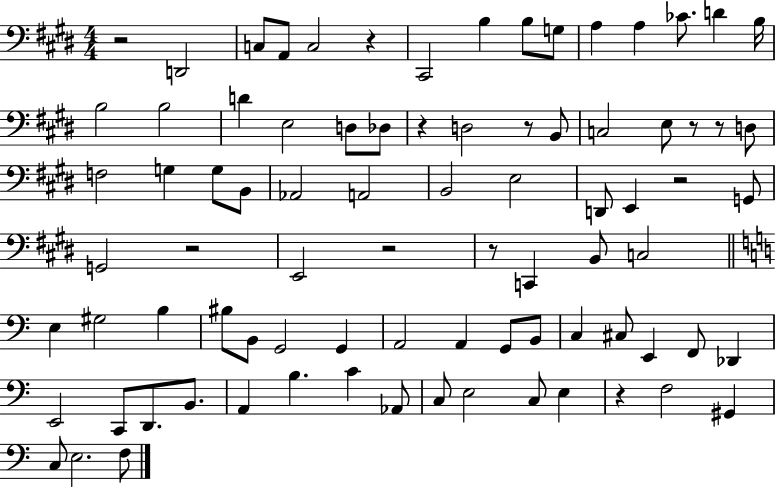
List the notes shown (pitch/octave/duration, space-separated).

R/h D2/h C3/e A2/e C3/h R/q C#2/h B3/q B3/e G3/e A3/q A3/q Cb4/e. D4/q B3/s B3/h B3/h D4/q E3/h D3/e Db3/e R/q D3/h R/e B2/e C3/h E3/e R/e R/e D3/e F3/h G3/q G3/e B2/e Ab2/h A2/h B2/h E3/h D2/e E2/q R/h G2/e G2/h R/h E2/h R/h R/e C2/q B2/e C3/h E3/q G#3/h B3/q B#3/e B2/e G2/h G2/q A2/h A2/q G2/e B2/e C3/q C#3/e E2/q F2/e Db2/q E2/h C2/e D2/e. B2/e. A2/q B3/q. C4/q Ab2/e C3/e E3/h C3/e E3/q R/q F3/h G#2/q C3/e E3/h. F3/e